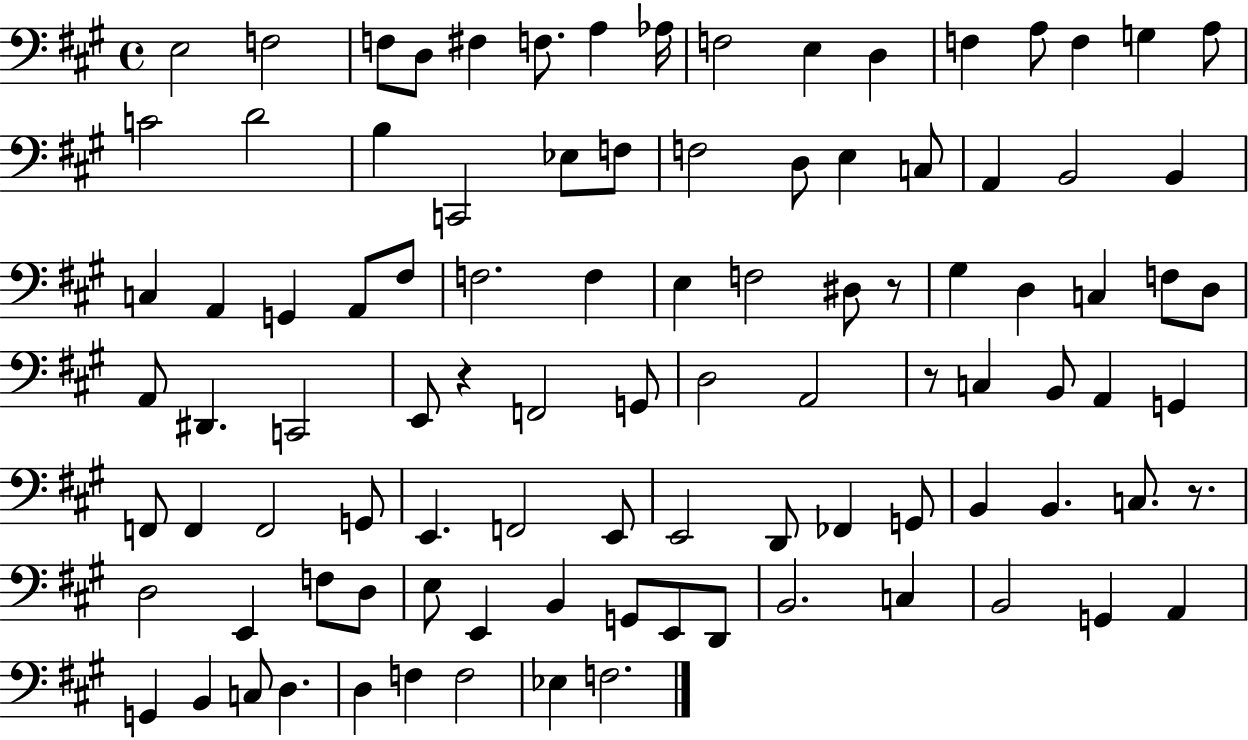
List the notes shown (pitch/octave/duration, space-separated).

E3/h F3/h F3/e D3/e F#3/q F3/e. A3/q Ab3/s F3/h E3/q D3/q F3/q A3/e F3/q G3/q A3/e C4/h D4/h B3/q C2/h Eb3/e F3/e F3/h D3/e E3/q C3/e A2/q B2/h B2/q C3/q A2/q G2/q A2/e F#3/e F3/h. F3/q E3/q F3/h D#3/e R/e G#3/q D3/q C3/q F3/e D3/e A2/e D#2/q. C2/h E2/e R/q F2/h G2/e D3/h A2/h R/e C3/q B2/e A2/q G2/q F2/e F2/q F2/h G2/e E2/q. F2/h E2/e E2/h D2/e Fb2/q G2/e B2/q B2/q. C3/e. R/e. D3/h E2/q F3/e D3/e E3/e E2/q B2/q G2/e E2/e D2/e B2/h. C3/q B2/h G2/q A2/q G2/q B2/q C3/e D3/q. D3/q F3/q F3/h Eb3/q F3/h.